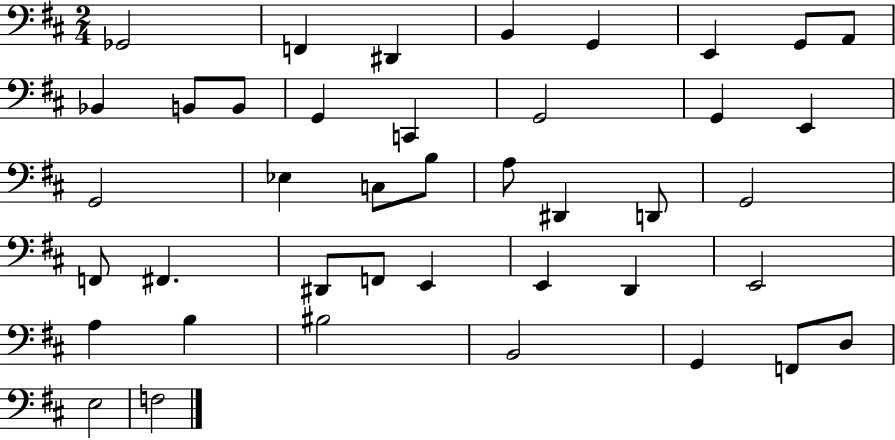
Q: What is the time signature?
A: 2/4